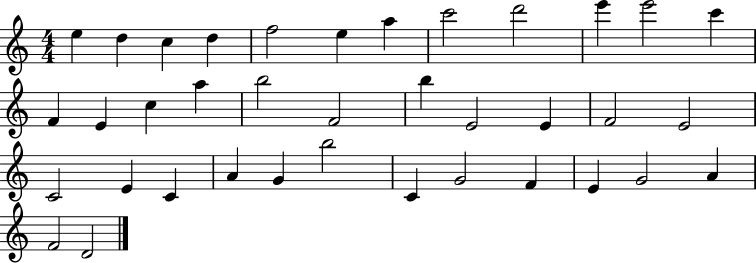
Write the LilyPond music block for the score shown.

{
  \clef treble
  \numericTimeSignature
  \time 4/4
  \key c \major
  e''4 d''4 c''4 d''4 | f''2 e''4 a''4 | c'''2 d'''2 | e'''4 e'''2 c'''4 | \break f'4 e'4 c''4 a''4 | b''2 f'2 | b''4 e'2 e'4 | f'2 e'2 | \break c'2 e'4 c'4 | a'4 g'4 b''2 | c'4 g'2 f'4 | e'4 g'2 a'4 | \break f'2 d'2 | \bar "|."
}